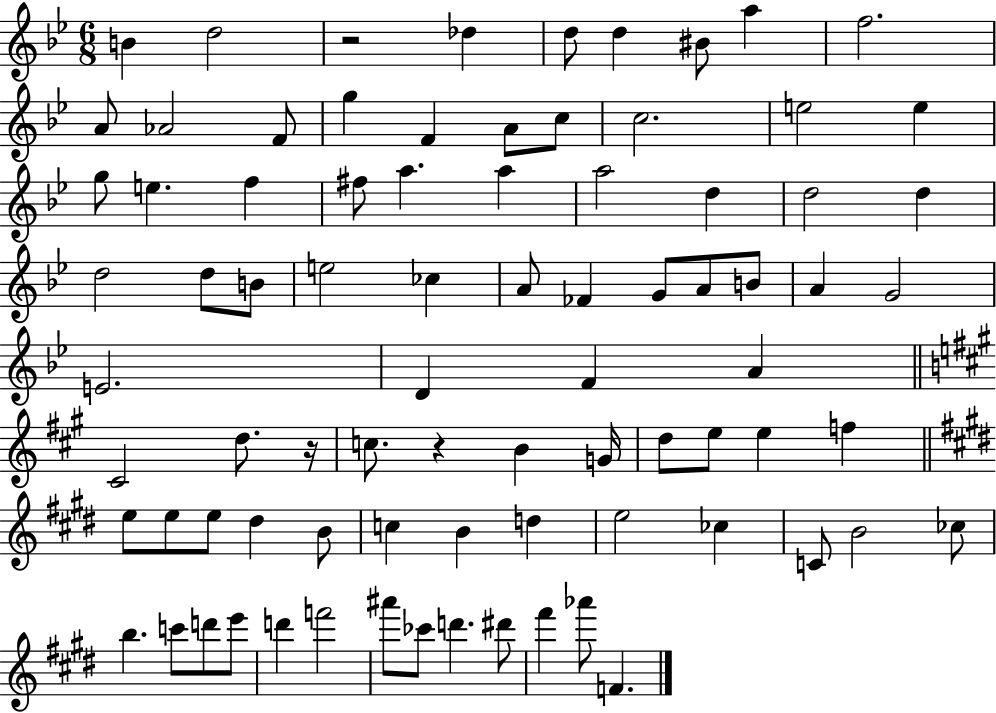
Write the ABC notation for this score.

X:1
T:
M:6/8
L:1/8
K:Bb
=B2 d4 | z4 _d2 | d d2 ^B a2 | f6 |
A _A4 F | g2 F2 A c | c6 | =e4 =e2 |
g =e3 f2 | ^f a3 a2 | a4 d2 | d4 d2 |
d4 d =B | =e4 _c2 | A _F2 G A =B | A2 G4 |
=E6 | D2 F2 A2 ||
K:A
C4 d3/2 z/2 | =c3/2 z2 B2 =G/2 | d e e2 =f2 ||
K:E
e e e d2 B | =c2 B2 =d2 | e4 _c2 | =C B4 _c |
b3 =c' =d' e' | =d'2 =f'4 | ^a' _c' =d'3 ^d' | f'2 _a' =F3 |]